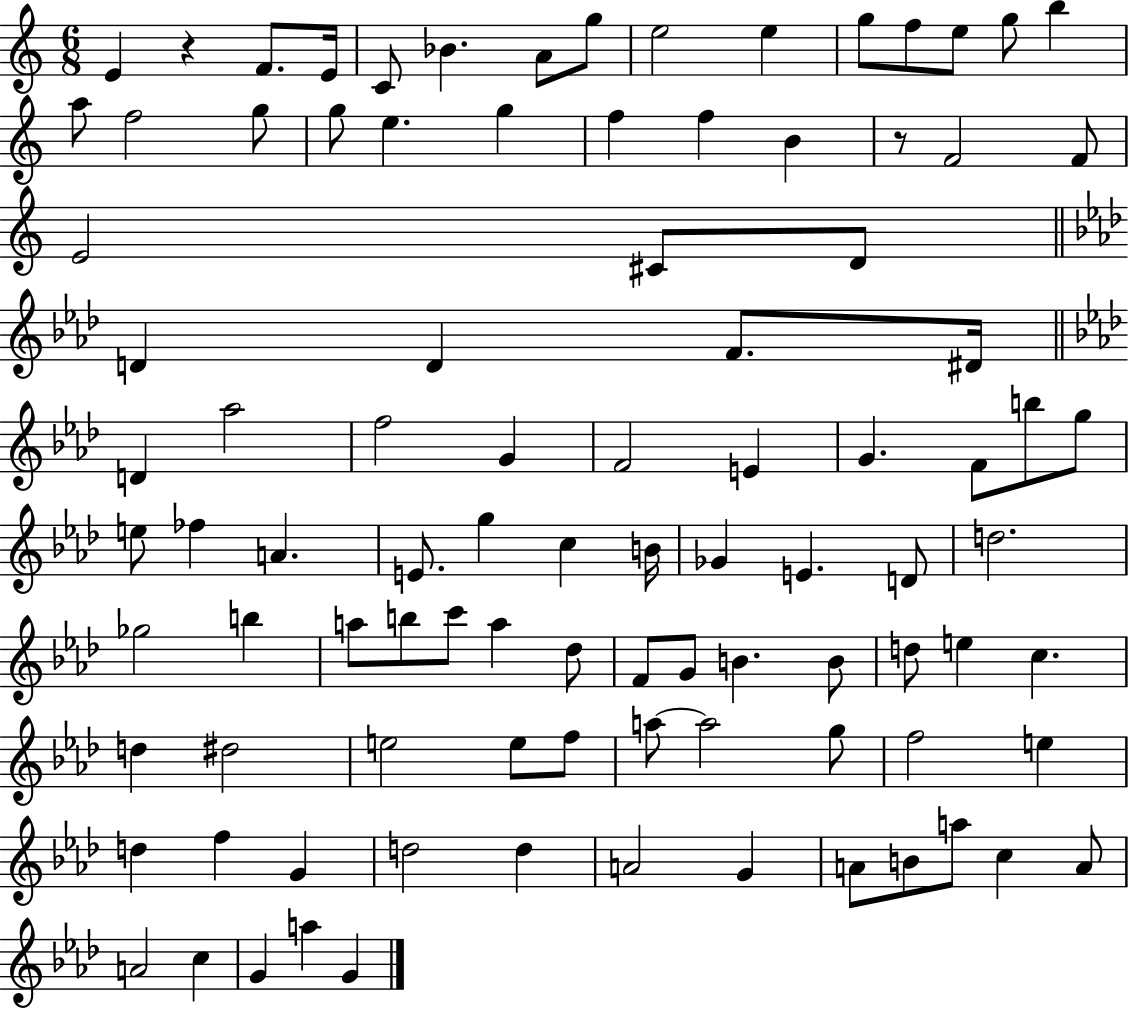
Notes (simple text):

E4/q R/q F4/e. E4/s C4/e Bb4/q. A4/e G5/e E5/h E5/q G5/e F5/e E5/e G5/e B5/q A5/e F5/h G5/e G5/e E5/q. G5/q F5/q F5/q B4/q R/e F4/h F4/e E4/h C#4/e D4/e D4/q D4/q F4/e. D#4/s D4/q Ab5/h F5/h G4/q F4/h E4/q G4/q. F4/e B5/e G5/e E5/e Fb5/q A4/q. E4/e. G5/q C5/q B4/s Gb4/q E4/q. D4/e D5/h. Gb5/h B5/q A5/e B5/e C6/e A5/q Db5/e F4/e G4/e B4/q. B4/e D5/e E5/q C5/q. D5/q D#5/h E5/h E5/e F5/e A5/e A5/h G5/e F5/h E5/q D5/q F5/q G4/q D5/h D5/q A4/h G4/q A4/e B4/e A5/e C5/q A4/e A4/h C5/q G4/q A5/q G4/q